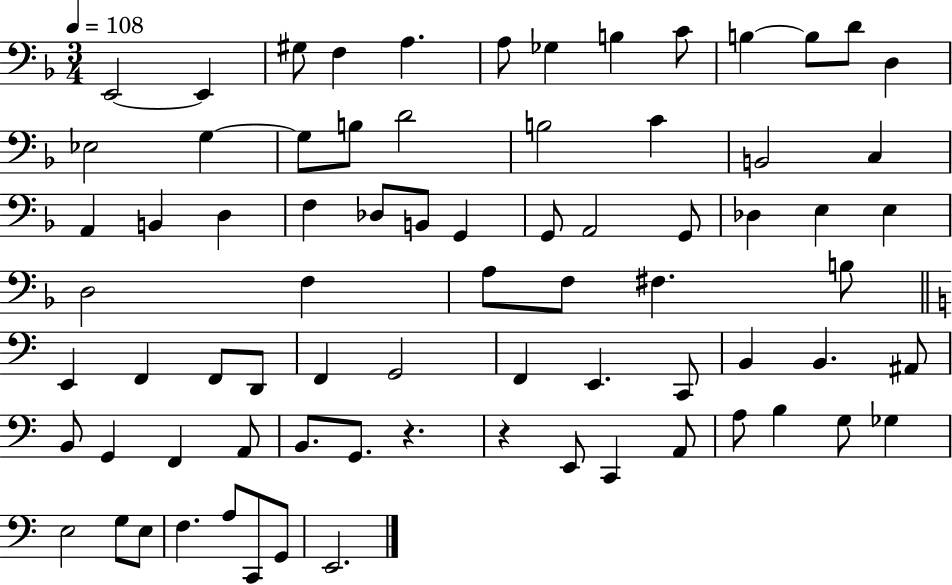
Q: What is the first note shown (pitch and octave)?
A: E2